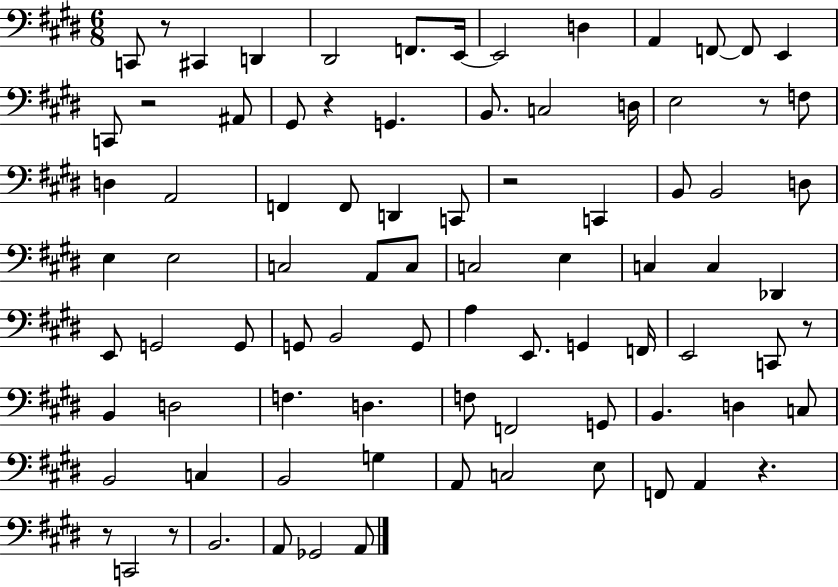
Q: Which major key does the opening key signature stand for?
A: E major